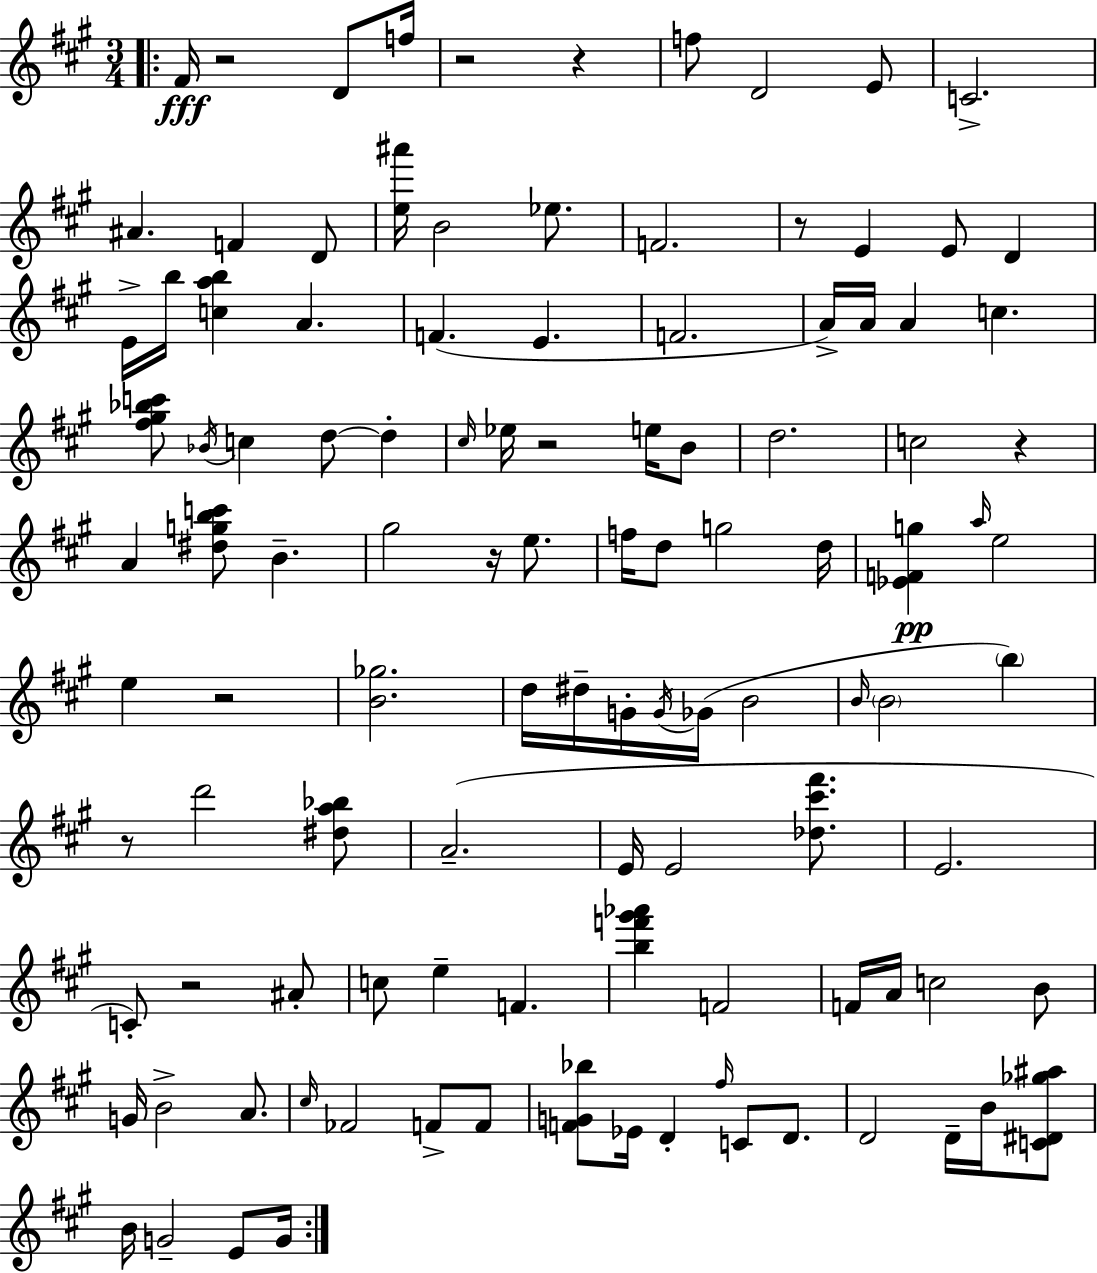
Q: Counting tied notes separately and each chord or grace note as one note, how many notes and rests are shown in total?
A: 111